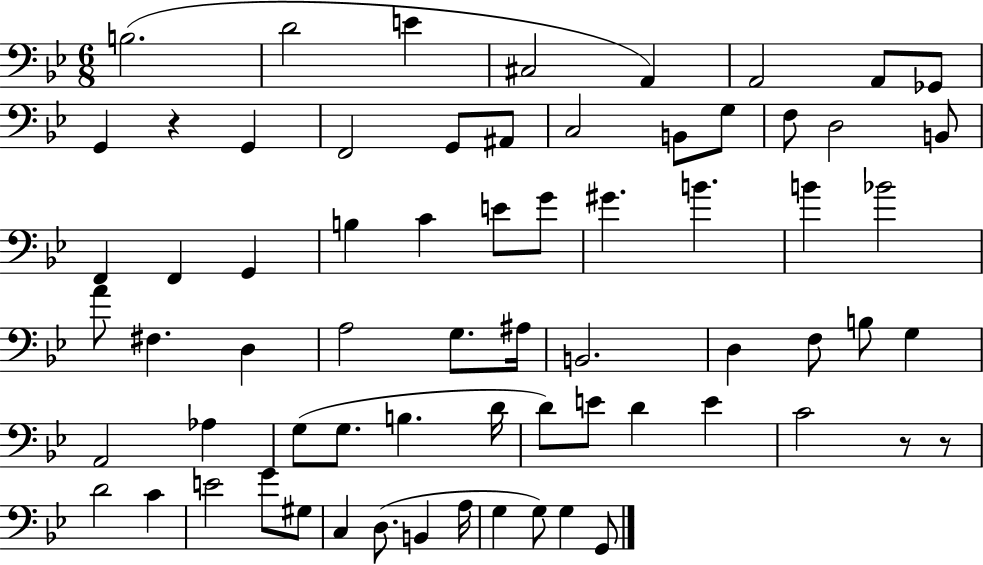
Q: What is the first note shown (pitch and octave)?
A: B3